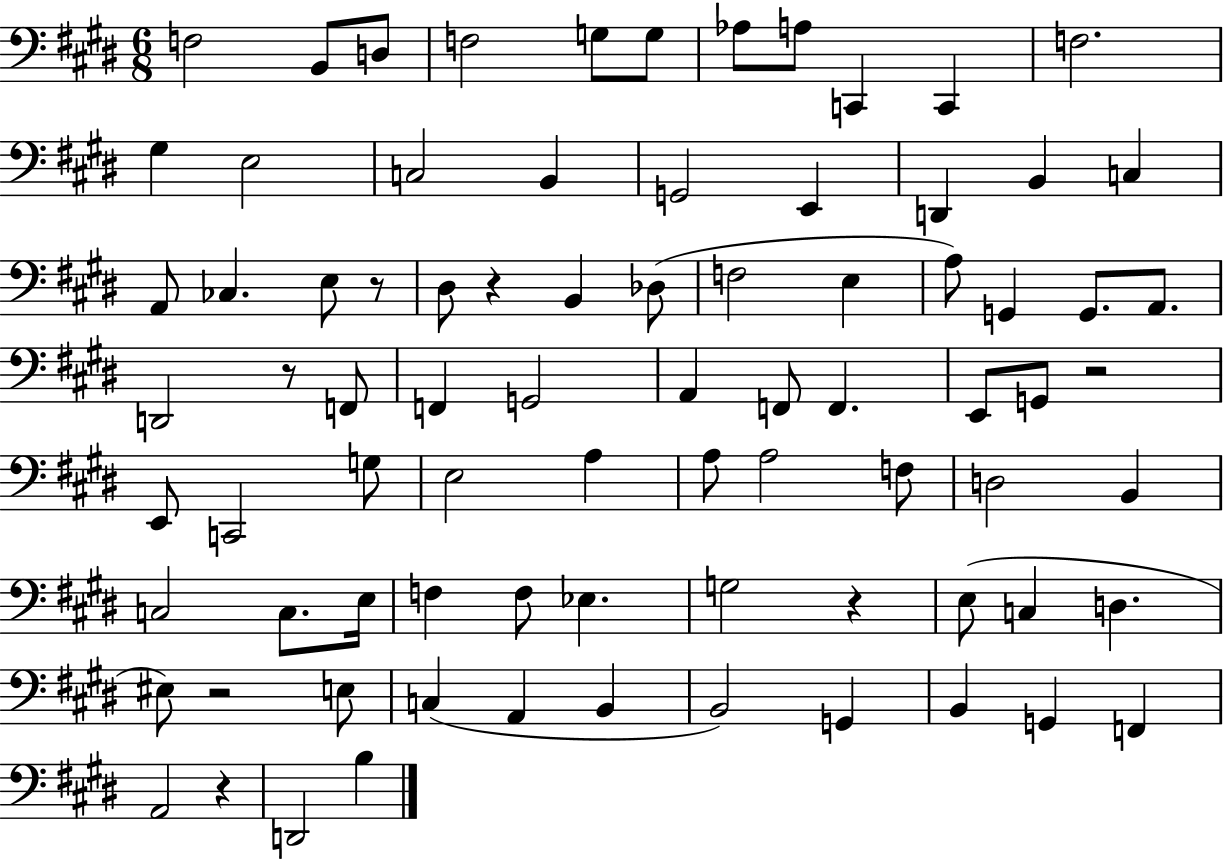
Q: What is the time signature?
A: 6/8